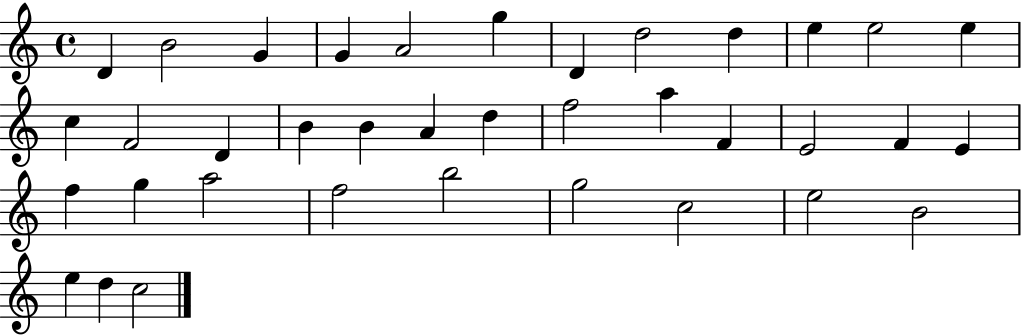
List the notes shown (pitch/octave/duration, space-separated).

D4/q B4/h G4/q G4/q A4/h G5/q D4/q D5/h D5/q E5/q E5/h E5/q C5/q F4/h D4/q B4/q B4/q A4/q D5/q F5/h A5/q F4/q E4/h F4/q E4/q F5/q G5/q A5/h F5/h B5/h G5/h C5/h E5/h B4/h E5/q D5/q C5/h